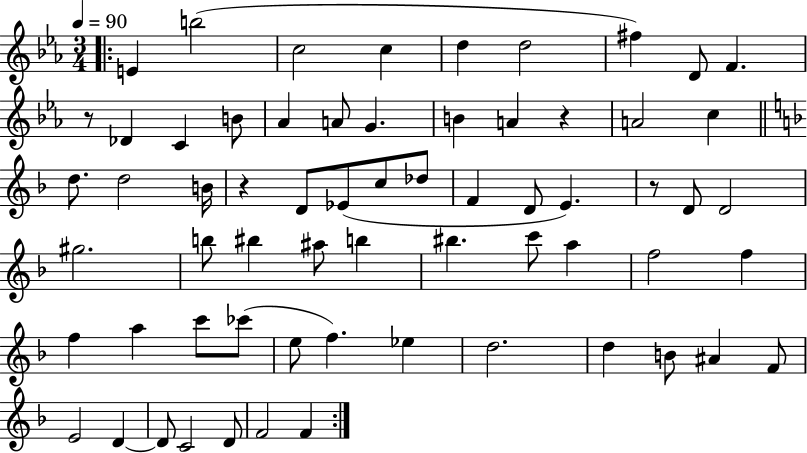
{
  \clef treble
  \numericTimeSignature
  \time 3/4
  \key ees \major
  \tempo 4 = 90
  \repeat volta 2 { \bar ".|:" e'4 b''2( | c''2 c''4 | d''4 d''2 | fis''4) d'8 f'4. | \break r8 des'4 c'4 b'8 | aes'4 a'8 g'4. | b'4 a'4 r4 | a'2 c''4 | \break \bar "||" \break \key f \major d''8. d''2 b'16 | r4 d'8 ees'8( c''8 des''8 | f'4 d'8 e'4.) | r8 d'8 d'2 | \break gis''2. | b''8 bis''4 ais''8 b''4 | bis''4. c'''8 a''4 | f''2 f''4 | \break f''4 a''4 c'''8 ces'''8( | e''8 f''4.) ees''4 | d''2. | d''4 b'8 ais'4 f'8 | \break e'2 d'4~ | d'8 c'2 d'8 | f'2 f'4 | }
}